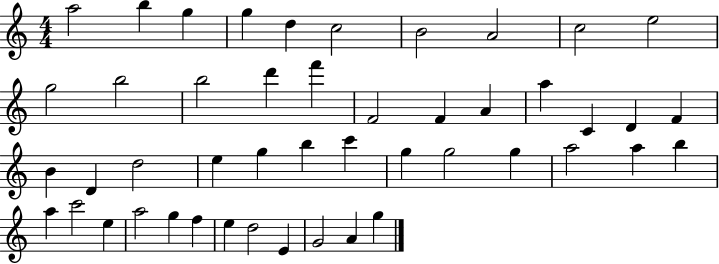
{
  \clef treble
  \numericTimeSignature
  \time 4/4
  \key c \major
  a''2 b''4 g''4 | g''4 d''4 c''2 | b'2 a'2 | c''2 e''2 | \break g''2 b''2 | b''2 d'''4 f'''4 | f'2 f'4 a'4 | a''4 c'4 d'4 f'4 | \break b'4 d'4 d''2 | e''4 g''4 b''4 c'''4 | g''4 g''2 g''4 | a''2 a''4 b''4 | \break a''4 c'''2 e''4 | a''2 g''4 f''4 | e''4 d''2 e'4 | g'2 a'4 g''4 | \break \bar "|."
}